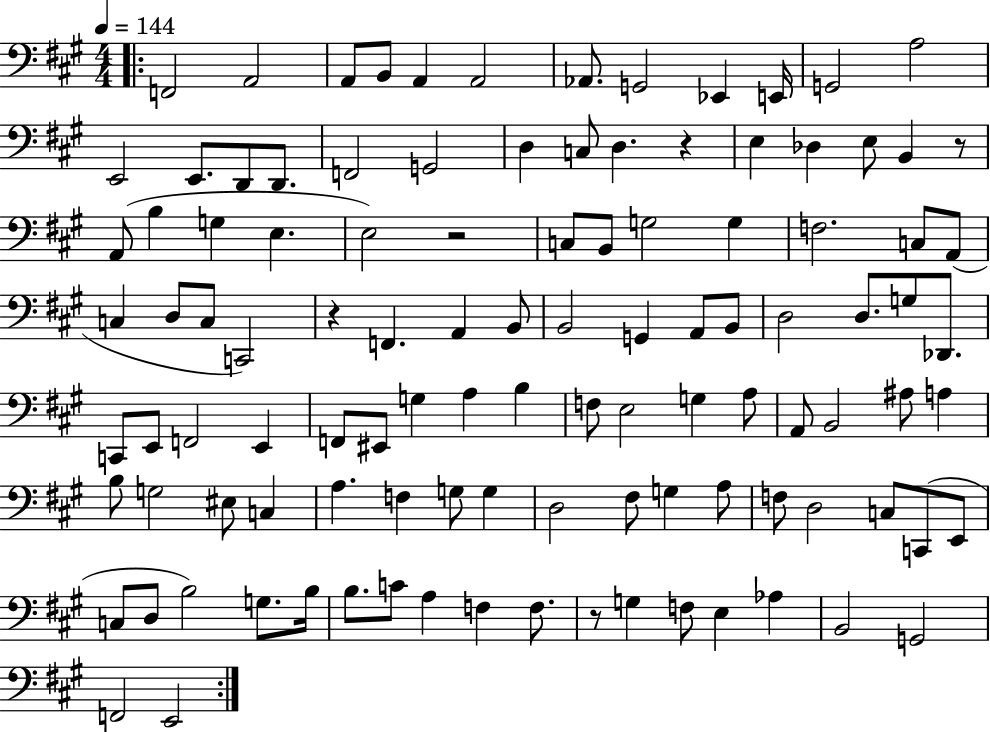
{
  \clef bass
  \numericTimeSignature
  \time 4/4
  \key a \major
  \tempo 4 = 144
  \repeat volta 2 { \bar ".|:" f,2 a,2 | a,8 b,8 a,4 a,2 | aes,8. g,2 ees,4 e,16 | g,2 a2 | \break e,2 e,8. d,8 d,8. | f,2 g,2 | d4 c8 d4. r4 | e4 des4 e8 b,4 r8 | \break a,8( b4 g4 e4. | e2) r2 | c8 b,8 g2 g4 | f2. c8 a,8( | \break c4 d8 c8 c,2) | r4 f,4. a,4 b,8 | b,2 g,4 a,8 b,8 | d2 d8. g8 des,8. | \break c,8 e,8 f,2 e,4 | f,8 eis,8 g4 a4 b4 | f8 e2 g4 a8 | a,8 b,2 ais8 a4 | \break b8 g2 eis8 c4 | a4. f4 g8 g4 | d2 fis8 g4 a8 | f8 d2 c8 c,8( e,8 | \break c8 d8 b2) g8. b16 | b8. c'8 a4 f4 f8. | r8 g4 f8 e4 aes4 | b,2 g,2 | \break f,2 e,2 | }
}